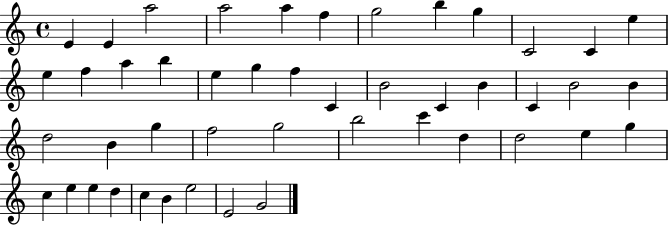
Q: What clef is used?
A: treble